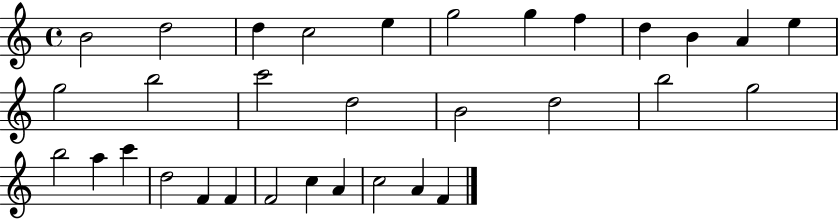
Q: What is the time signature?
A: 4/4